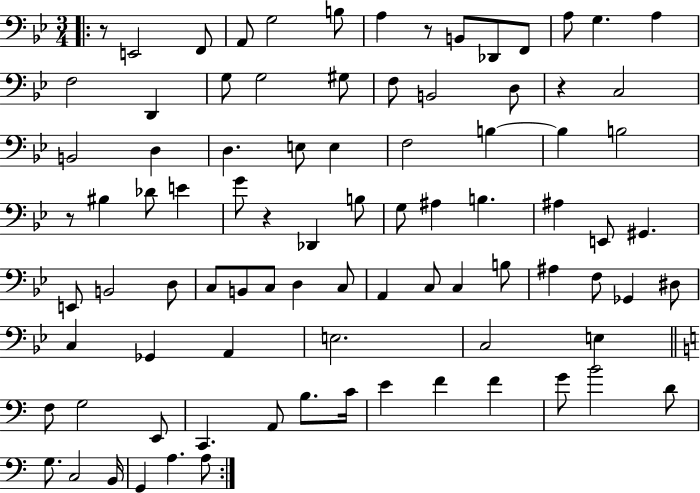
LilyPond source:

{
  \clef bass
  \numericTimeSignature
  \time 3/4
  \key bes \major
  \repeat volta 2 { \bar ".|:" r8 e,2 f,8 | a,8 g2 b8 | a4 r8 b,8 des,8 f,8 | a8 g4. a4 | \break f2 d,4 | g8 g2 gis8 | f8 b,2 d8 | r4 c2 | \break b,2 d4 | d4. e8 e4 | f2 b4~ | b4 b2 | \break r8 bis4 des'8 e'4 | g'8 r4 des,4 b8 | g8 ais4 b4. | ais4 e,8 gis,4. | \break e,8 b,2 d8 | c8 b,8 c8 d4 c8 | a,4 c8 c4 b8 | ais4 f8 ges,4 dis8 | \break c4 ges,4 a,4 | e2. | c2 e4 | \bar "||" \break \key c \major f8 g2 e,8 | c,4. a,8 b8. c'16 | e'4 f'4 f'4 | g'8 b'2 d'8 | \break g8. c2 b,16 | g,4 a4. a8 | }
}